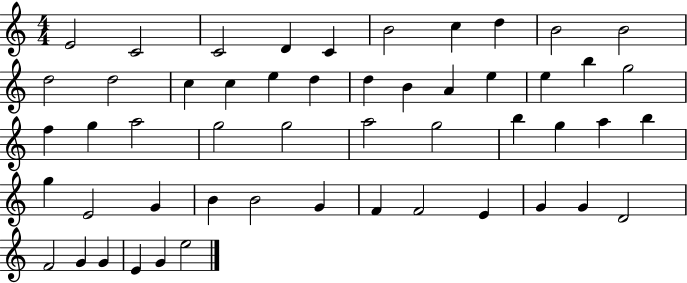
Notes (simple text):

E4/h C4/h C4/h D4/q C4/q B4/h C5/q D5/q B4/h B4/h D5/h D5/h C5/q C5/q E5/q D5/q D5/q B4/q A4/q E5/q E5/q B5/q G5/h F5/q G5/q A5/h G5/h G5/h A5/h G5/h B5/q G5/q A5/q B5/q G5/q E4/h G4/q B4/q B4/h G4/q F4/q F4/h E4/q G4/q G4/q D4/h F4/h G4/q G4/q E4/q G4/q E5/h